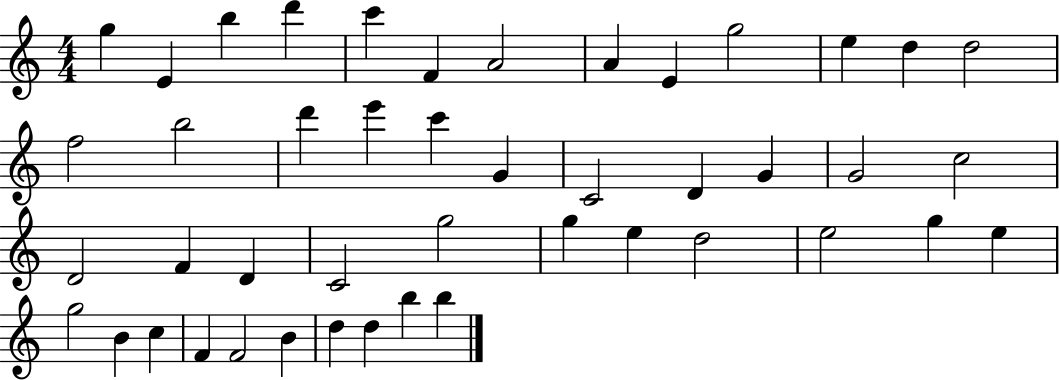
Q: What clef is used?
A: treble